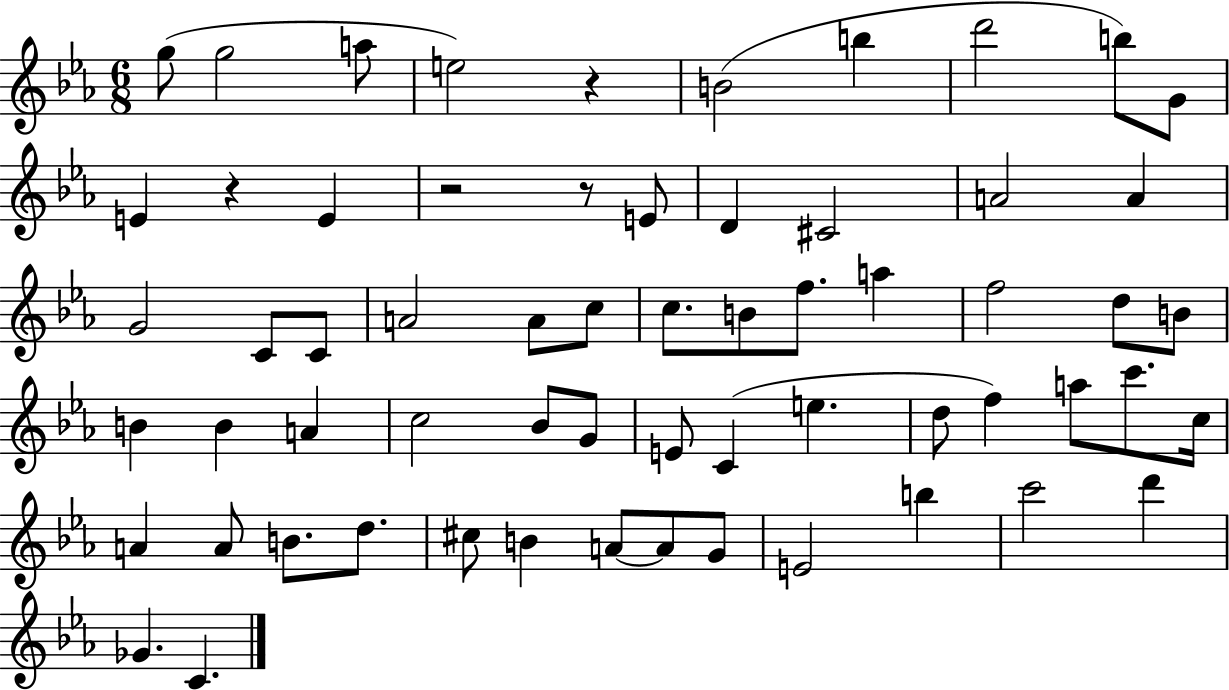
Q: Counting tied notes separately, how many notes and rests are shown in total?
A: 62